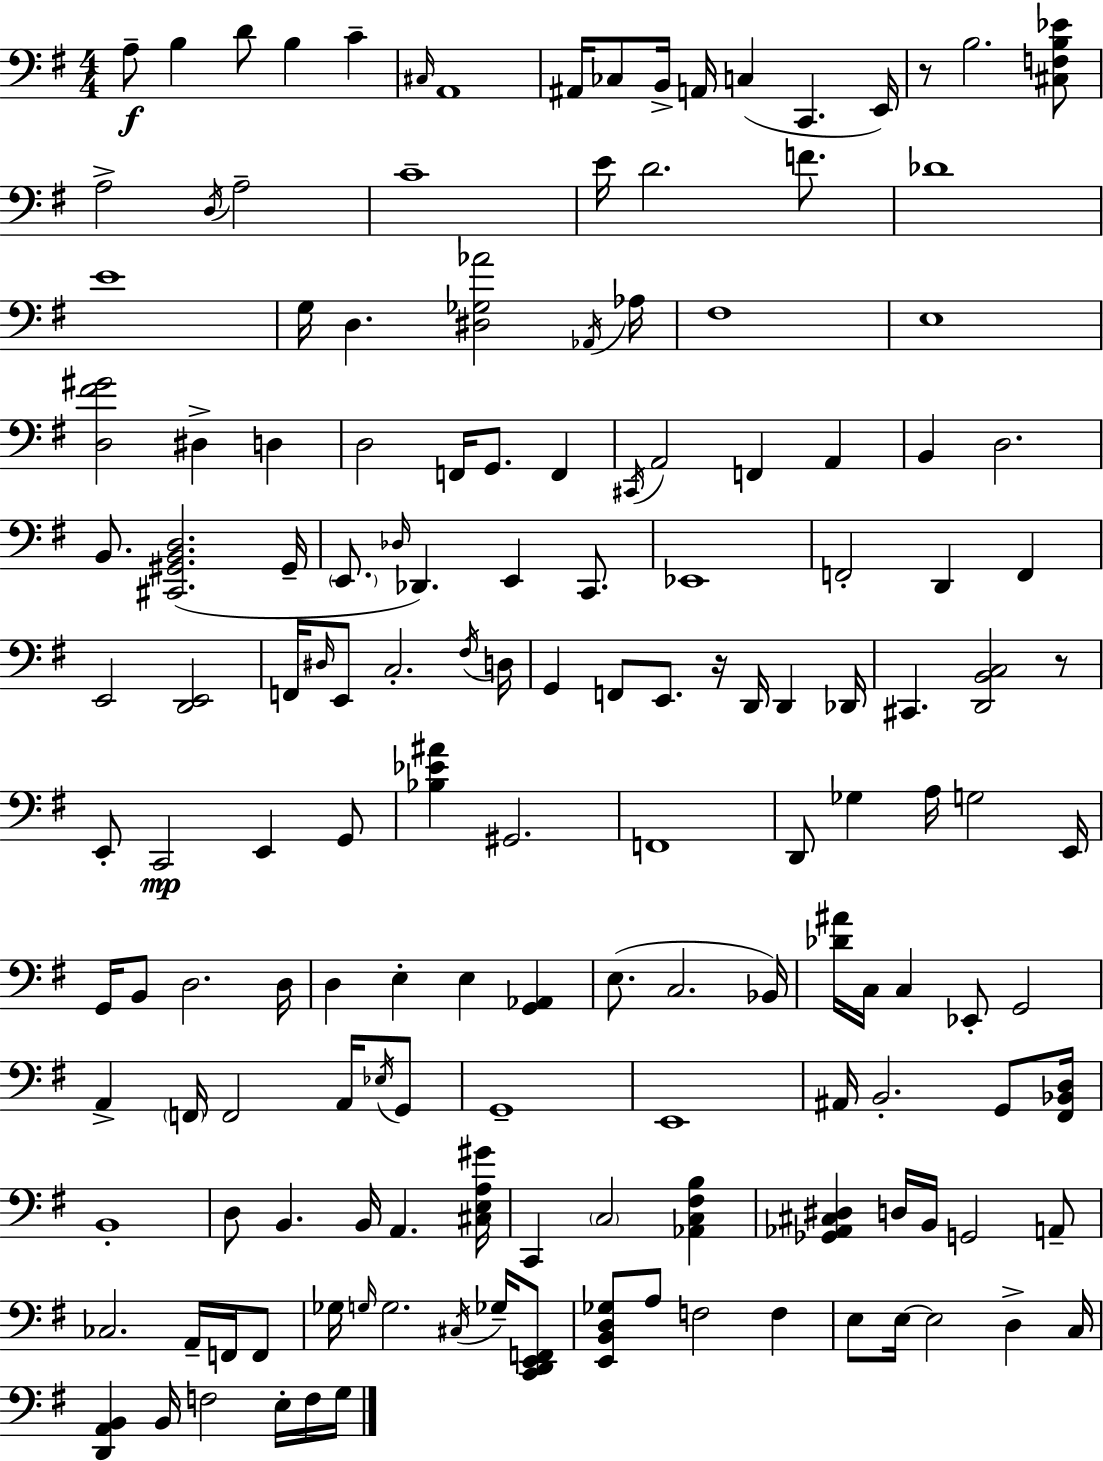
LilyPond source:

{
  \clef bass
  \numericTimeSignature
  \time 4/4
  \key e \minor
  a8--\f b4 d'8 b4 c'4-- | \grace { cis16 } a,1 | ais,16 ces8 b,16-> a,16 c4( c,4. e,16) | r8 b2. <cis f b ees'>8 | \break a2-> \acciaccatura { d16 } a2-- | c'1-- | e'16 d'2. f'8. | des'1 | \break e'1 | g16 d4. <dis ges aes'>2 \acciaccatura { aes,16 } aes16 | fis1 | e1 | \break <d fis' gis'>2 dis4-> d4 | d2 f,16 g,8. f,4 | \acciaccatura { cis,16 } a,2 f,4 a,4 | b,4 d2. | \break b,8. <cis, gis, b, d>2.( gis,16-- | \parenthesize e,8. \grace { des16 } des,4.) e,4 c,8. | ees,1 | f,2-. d,4 f,4 | \break e,2 <d, e,>2 | f,16 \grace { dis16 } e,8 c2.-. \acciaccatura { fis16 } d16 | g,4 f,8 e,8. r16 d,16 d,4 des,16 | cis,4. <d, b, c>2 r8 | \break e,8-. c,2\mp e,4 g,8 | <bes ees' ais'>4 gis,2. | f,1 | d,8 ges4 a16 g2 e,16 | \break g,16 b,8 d2. d16 | d4 e4-. e4 <g, aes,>4 | e8.( c2. bes,16) | <des' ais'>16 c16 c4 ees,8-. g,2 | \break a,4-> \parenthesize f,16 f,2 a,16 \acciaccatura { ees16 } g,8 | g,1-- | e,1 | ais,16 b,2.-. g,8 <fis, bes, d>16 | \break b,1-. | d8 b,4. b,16 a,4. <cis e a gis'>16 | c,4 \parenthesize c2 <aes, c fis b>4 | <ges, aes, cis dis>4 d16 b,16 g,2 a,8-- | \break ces2. a,16-- f,16 f,8 | ges16 \grace { g16 } g2. \acciaccatura { cis16 } ges16-- <c, d, e, f,>8 | <e, b, d ges>8 a8 f2 f4 | e8 e16~ e2 d4-> c16 | \break <d, a, b,>4 b,16 f2 e16-. f16 g16 | \bar "|."
}